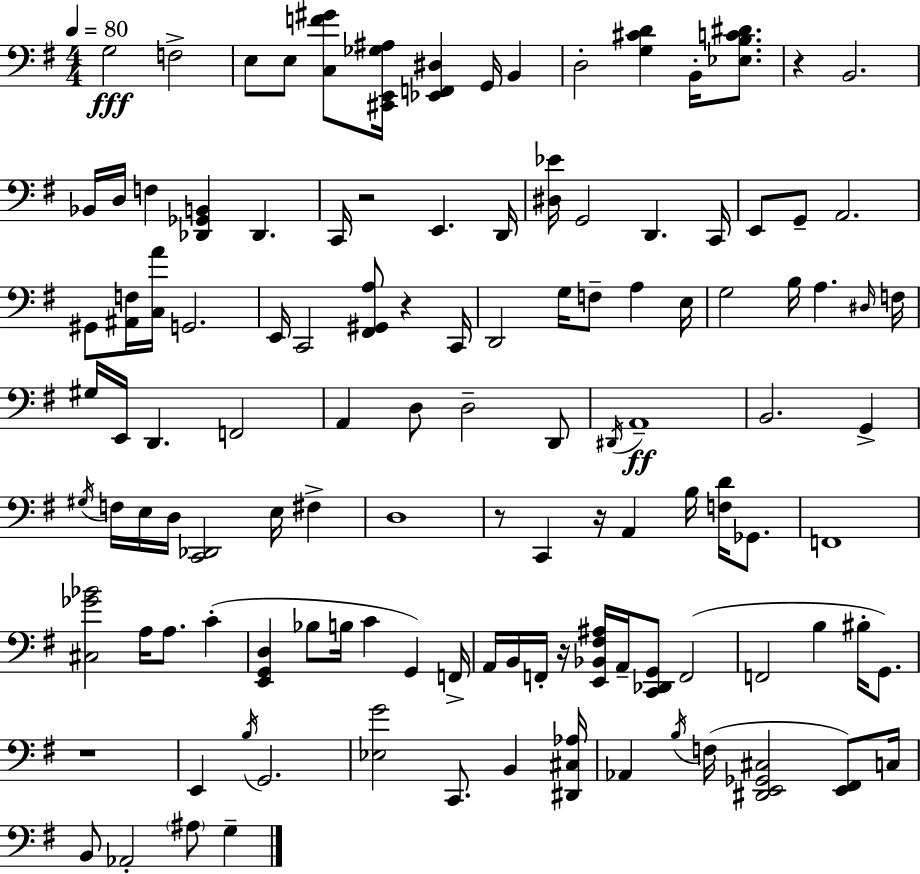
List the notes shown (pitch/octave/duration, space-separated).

G3/h F3/h E3/e E3/e [C3,F4,G#4]/e [C#2,E2,Gb3,A#3]/s [Eb2,F2,D#3]/q G2/s B2/q D3/h [G3,C#4,D4]/q B2/s [Eb3,B3,C4,D#4]/e. R/q B2/h. Bb2/s D3/s F3/q [Db2,Gb2,B2]/q Db2/q. C2/s R/h E2/q. D2/s [D#3,Eb4]/s G2/h D2/q. C2/s E2/e G2/e A2/h. G#2/e [A#2,F3]/s [C3,A4]/s G2/h. E2/s C2/h [F#2,G#2,A3]/e R/q C2/s D2/h G3/s F3/e A3/q E3/s G3/h B3/s A3/q. {D#3/s} F3/s G#3/s E2/s D2/q. F2/h A2/q D3/e D3/h D2/e {D#2/s} A2/w B2/h. G2/q {G#3/s} F3/s E3/s D3/s [C2,Db2]/h E3/s F#3/q D3/w R/e C2/q R/s A2/q B3/s [F3,D4]/s Gb2/e. F2/w [C#3,Gb4,Bb4]/h A3/s A3/e. C4/q [E2,G2,D3]/q Bb3/e B3/s C4/q G2/q F2/s A2/s B2/s F2/s R/s [E2,Bb2,F#3,A#3]/s A2/s [C2,Db2,G2]/e F2/h F2/h B3/q B#3/s G2/e. R/w E2/q {B3/s} G2/h. [Eb3,G4]/h C2/e. B2/q [D#2,C#3,Ab3]/s Ab2/q {B3/s} F3/s [D#2,E2,Gb2,C#3]/h [E2,F#2]/e C3/s B2/e Ab2/h A#3/e G3/q